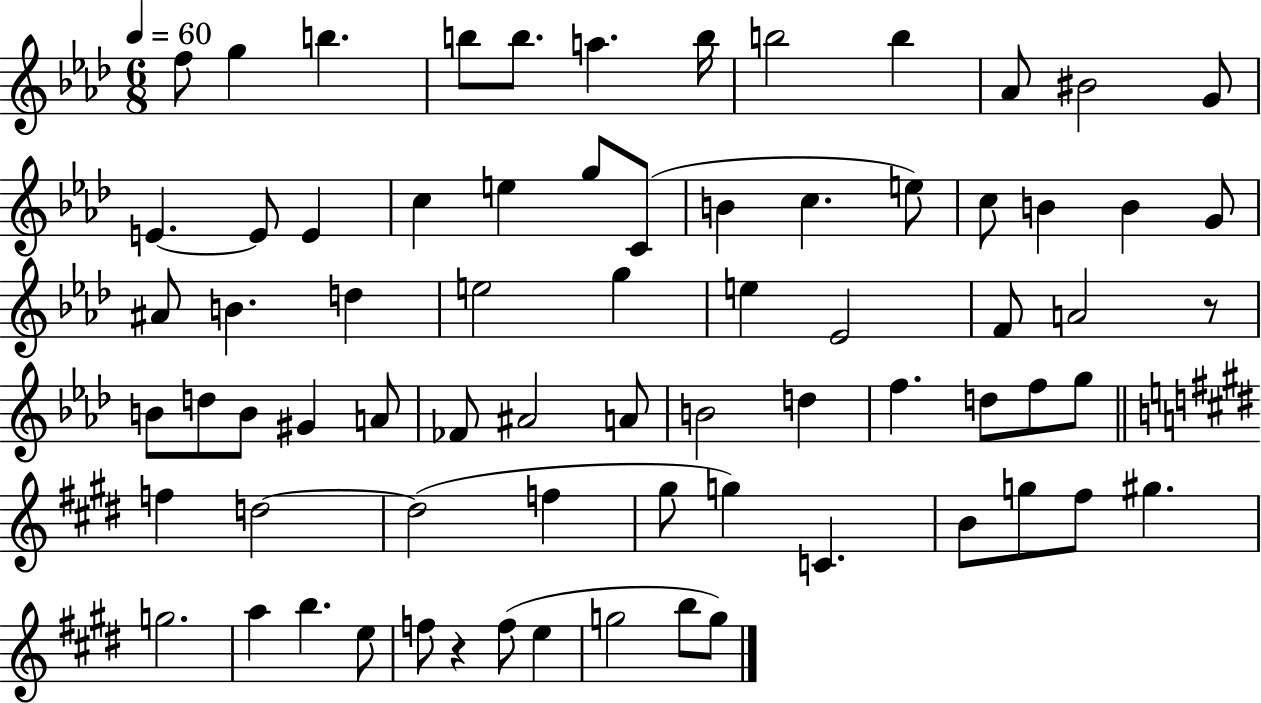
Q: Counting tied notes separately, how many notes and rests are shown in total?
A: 72